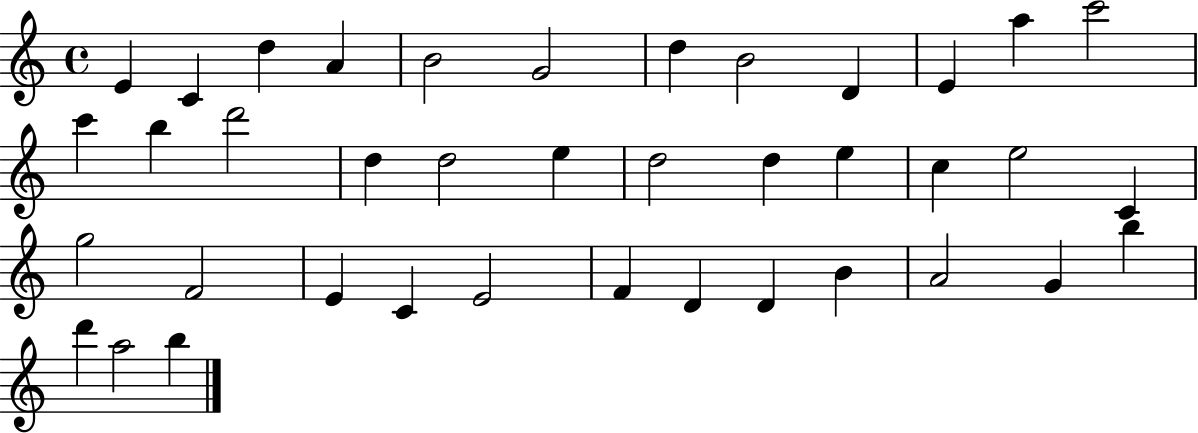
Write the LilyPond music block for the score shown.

{
  \clef treble
  \time 4/4
  \defaultTimeSignature
  \key c \major
  e'4 c'4 d''4 a'4 | b'2 g'2 | d''4 b'2 d'4 | e'4 a''4 c'''2 | \break c'''4 b''4 d'''2 | d''4 d''2 e''4 | d''2 d''4 e''4 | c''4 e''2 c'4 | \break g''2 f'2 | e'4 c'4 e'2 | f'4 d'4 d'4 b'4 | a'2 g'4 b''4 | \break d'''4 a''2 b''4 | \bar "|."
}